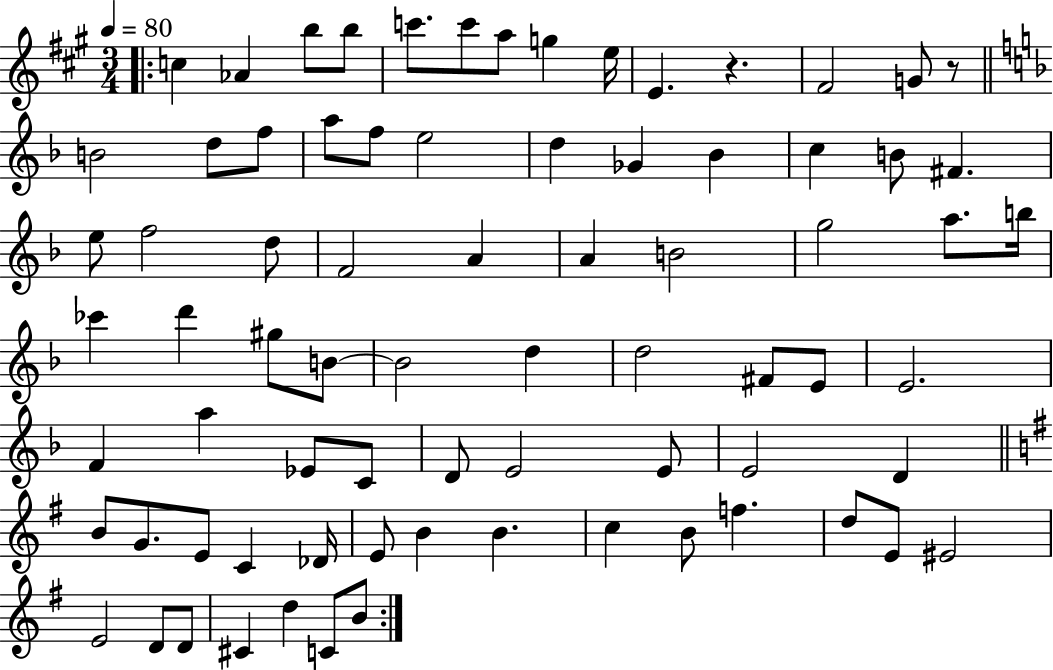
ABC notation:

X:1
T:
M:3/4
L:1/8
Q:1/4=80
K:A
|: =c2 _A2 b b | =c'3/2 =c' a =g2 e/2 | E3 z3 | F4 =G z ||
K:Dm
=B4 d f | a f e4 | d2 _G2 B2 | c2 =B ^F3 |
e f4 d | F4 A2 | A2 =B4 | g4 a3/2 =b/2 |
_c'2 d'2 ^g =B- | =B4 d2 | d4 ^F E | E6 |
F2 a2 _E C | D E4 E | E4 D2 ||
K:Em
B G3/2 E C2 _D/2 | E B2 B3 | c2 B =f3 | d E ^E4 |
E4 D D | ^C2 d2 =C B :|